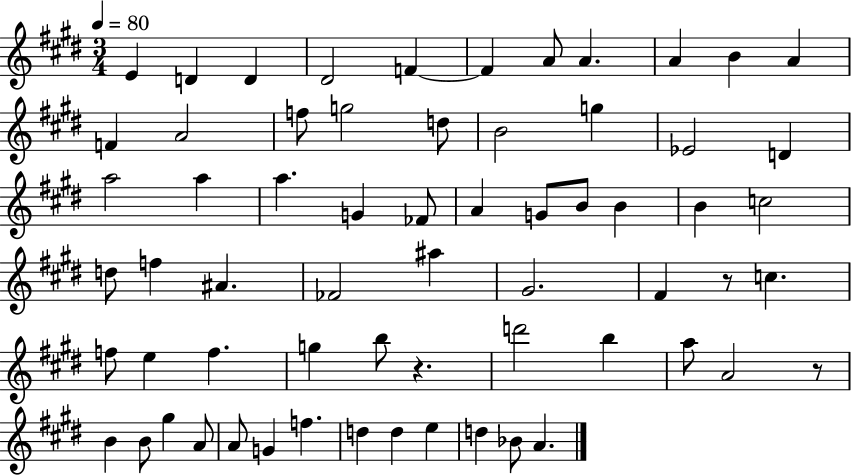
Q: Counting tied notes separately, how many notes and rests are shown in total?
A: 64